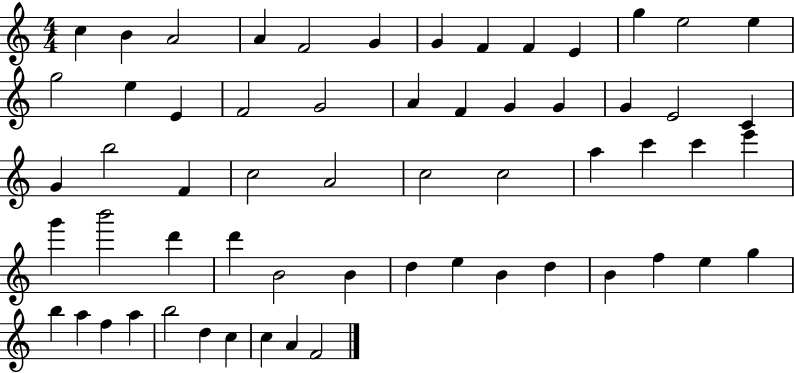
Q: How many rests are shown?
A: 0